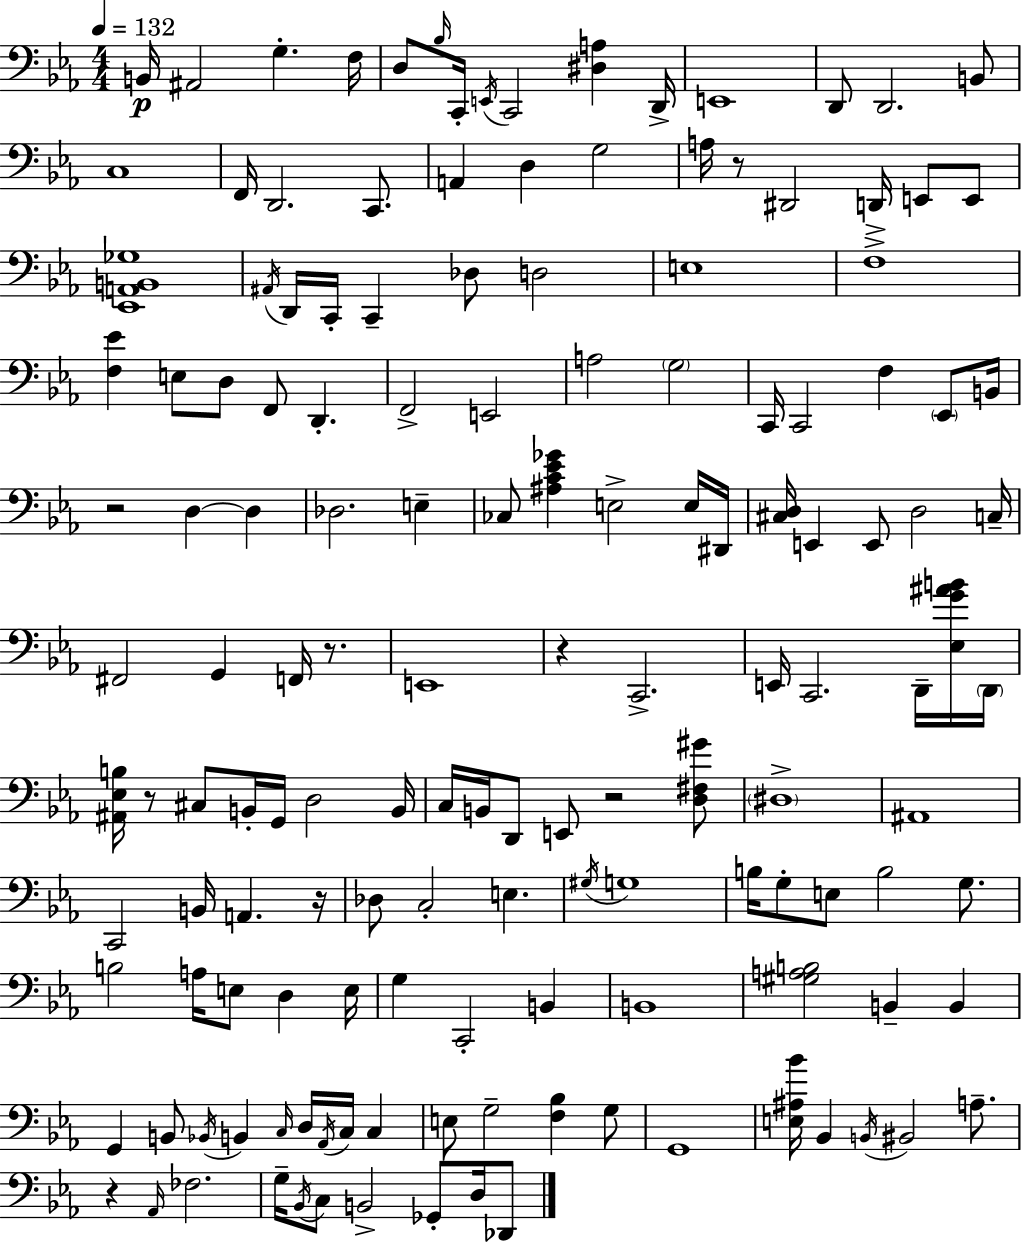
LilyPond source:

{
  \clef bass
  \numericTimeSignature
  \time 4/4
  \key c \minor
  \tempo 4 = 132
  b,16\p ais,2 g4.-. f16 | d8 \grace { bes16 } c,16-. \acciaccatura { e,16 } c,2 <dis a>4 d,16-> | e,1 | d,8 d,2. b,8 | \break c1 | f,16 d,2. c,8. | a,4 d4 g2 | a16 r8 dis,2 d,16-> e,8 e,8 | \break <ees, a, b, ges>1 | \acciaccatura { ais,16 } d,16 c,16-. c,4-- des8 d2 | e1 | f1-> | \break <f ees'>4 e8 d8 f,8 d,4.-. | f,2-> e,2 | a2 \parenthesize g2 | c,16 c,2 f4 \parenthesize ees,8 b,16 | \break r2 d4~ d4 | des2. e4-- | ces8 <ais c' ees' ges'>4 e2-> e16 dis,16 | <cis d>16 e,4 e,8 d2 c16-- | \break fis,2 g,4 f,16 r8. | e,1 | r4 c,2.-> | e,16 c,2. d,16-- <ees g' ais' b'>16 \parenthesize d,16 | \break <ais, ees b>16 r8 cis8 b,16-. g,16 d2 b,16 | c16 b,16 d,8 e,8 r2 <d fis gis'>8 | \parenthesize dis1-> | ais,1 | \break c,2 b,16 a,4. r16 | des8 c2-. e4. | \acciaccatura { gis16 } g1 | b16 g8-. e8 b2 g8. | \break b2 a16 e8 d4 e16 | g4 c,2-. b,4 | b,1 | <gis a b>2 b,4-- b,4 | \break g,4 b,8 \acciaccatura { bes,16 } b,4 \grace { c16 } d16 \acciaccatura { aes,16 } c16 c4 | e8 g2-- <f bes>4 g8 | g,1 | <e ais bes'>16 bes,4 \acciaccatura { b,16 } bis,2 a8.-- | \break r4 \grace { aes,16 } fes2. | g16-- \acciaccatura { bes,16 } c8 b,2-> ges,8-. d16 des,8 | \bar "|."
}